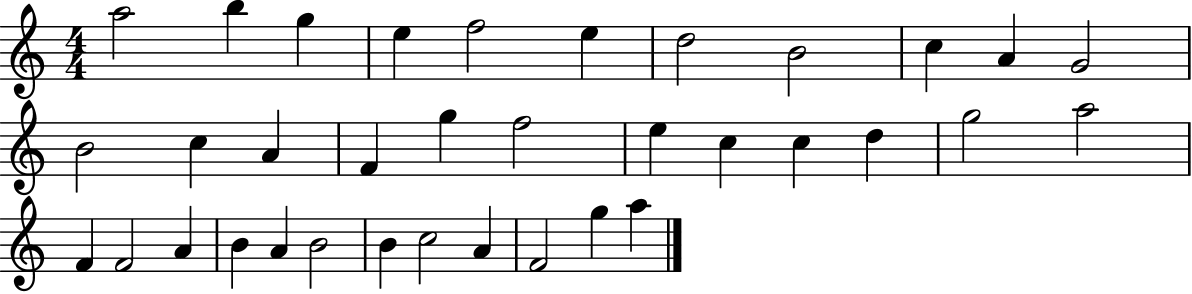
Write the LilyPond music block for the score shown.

{
  \clef treble
  \numericTimeSignature
  \time 4/4
  \key c \major
  a''2 b''4 g''4 | e''4 f''2 e''4 | d''2 b'2 | c''4 a'4 g'2 | \break b'2 c''4 a'4 | f'4 g''4 f''2 | e''4 c''4 c''4 d''4 | g''2 a''2 | \break f'4 f'2 a'4 | b'4 a'4 b'2 | b'4 c''2 a'4 | f'2 g''4 a''4 | \break \bar "|."
}